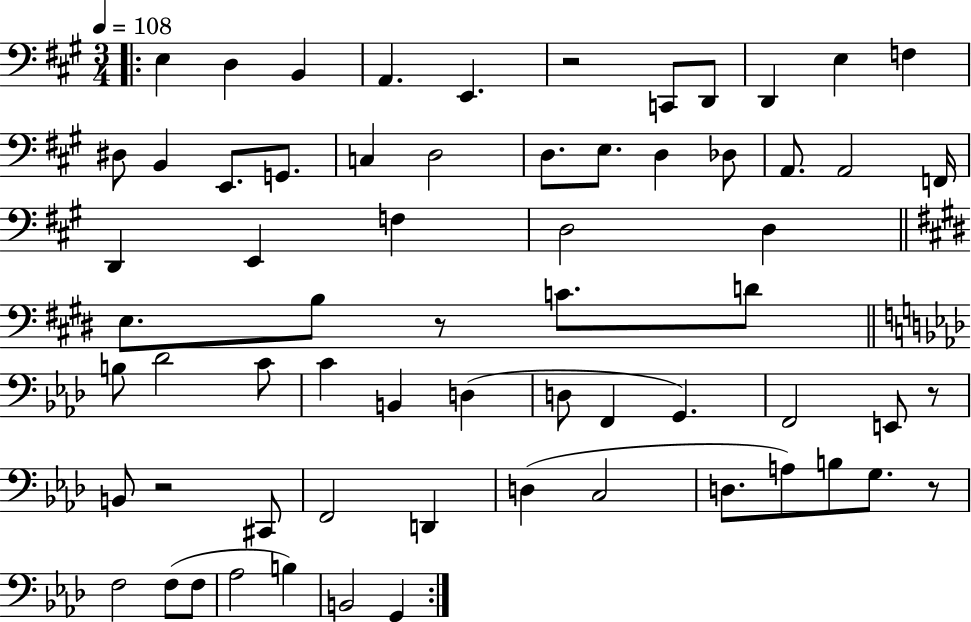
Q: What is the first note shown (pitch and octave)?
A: E3